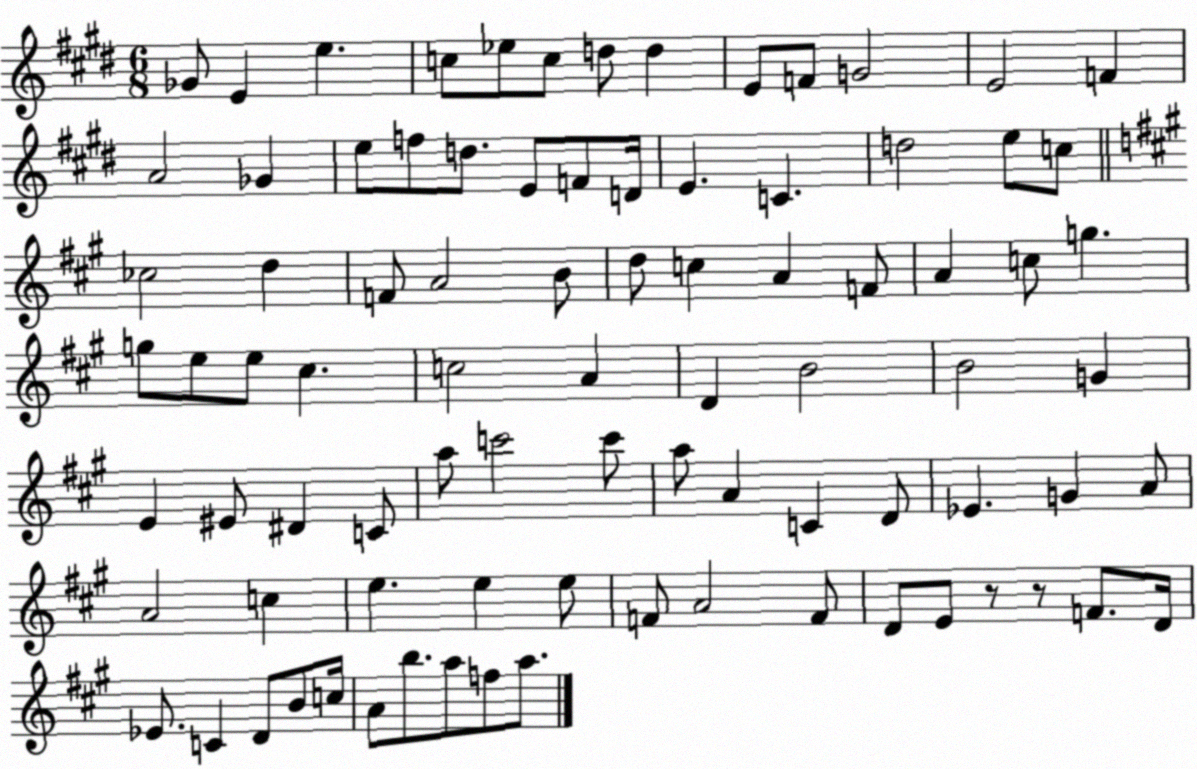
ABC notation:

X:1
T:
M:6/8
L:1/8
K:E
_G E2 e3 | =c _e =c =d =d2 | E =F =G4 | E4 =F2 |
A4 _G2 | e =f =d3/2 E =F =D/2 | E3 =C3 | =d4 e =c ||
K:A
_c4 d2 | =F A4 B | d =c2 A2 =F | A2 =c =g3 |
=g e e c3 | =c4 A2 | D2 B4 | B4 =G2 |
E2 ^E ^D2 =C | a =c'4 =c' | a A2 =C2 D | _E3 =G2 A |
A4 =c2 | e3 e2 e | =F A4 =F | D E z z =F3/2 D/2 |
_E3/2 =C2 D B =c/2 | A b3/2 a =f a3/2 |]